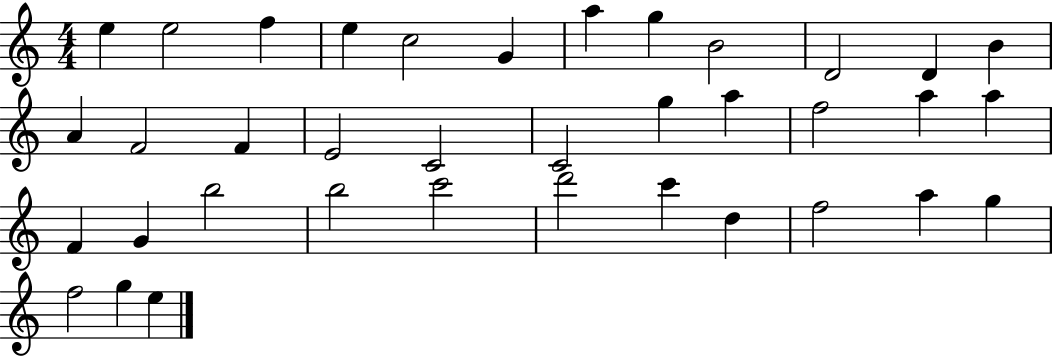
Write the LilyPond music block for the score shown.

{
  \clef treble
  \numericTimeSignature
  \time 4/4
  \key c \major
  e''4 e''2 f''4 | e''4 c''2 g'4 | a''4 g''4 b'2 | d'2 d'4 b'4 | \break a'4 f'2 f'4 | e'2 c'2 | c'2 g''4 a''4 | f''2 a''4 a''4 | \break f'4 g'4 b''2 | b''2 c'''2 | d'''2 c'''4 d''4 | f''2 a''4 g''4 | \break f''2 g''4 e''4 | \bar "|."
}